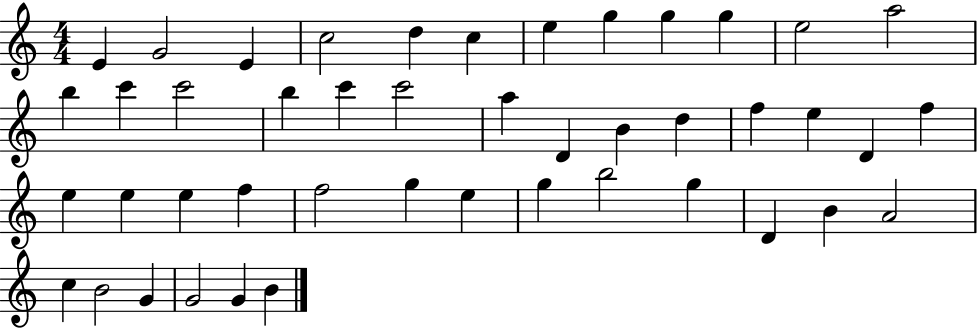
X:1
T:
M:4/4
L:1/8
K:C
E2 G4 E2 | c4 d2 c2 | e2 g2 g2 g2 | e4 a4 |
b2 c'2 c'4 | b2 c'2 c'4 | a2 D2 B2 d2 | f2 e2 D2 f2 |
e2 e2 e2 f2 | f4 g2 e2 | g2 b4 g2 | D2 B2 A4 |
c2 B4 G2 | G4 G2 B2 |]